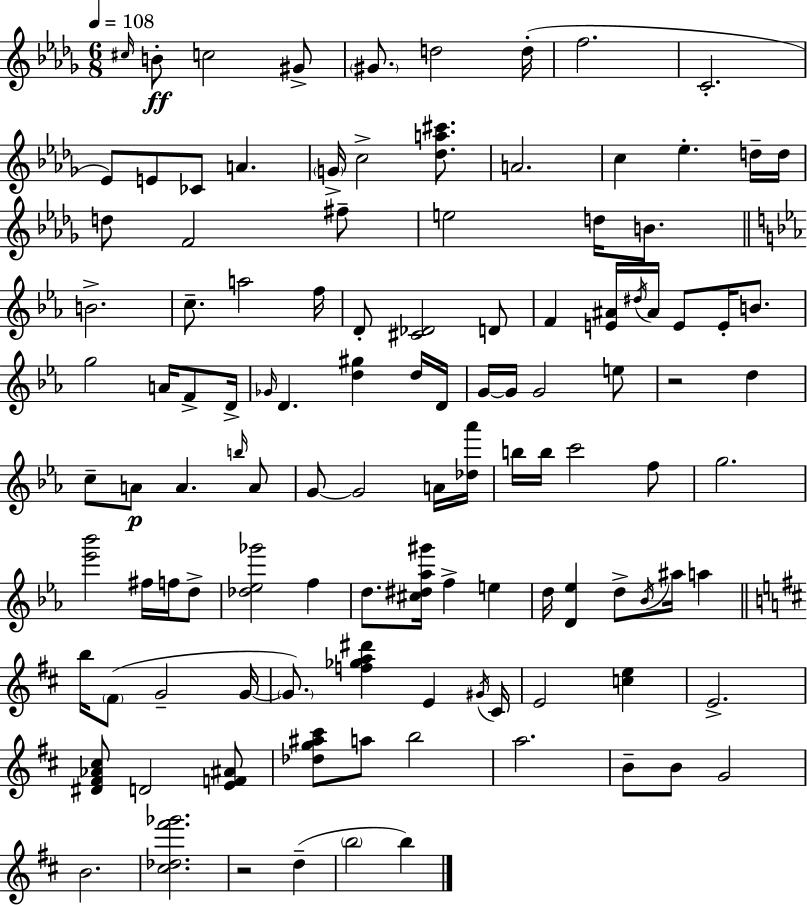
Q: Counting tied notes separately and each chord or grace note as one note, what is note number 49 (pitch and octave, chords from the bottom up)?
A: D5